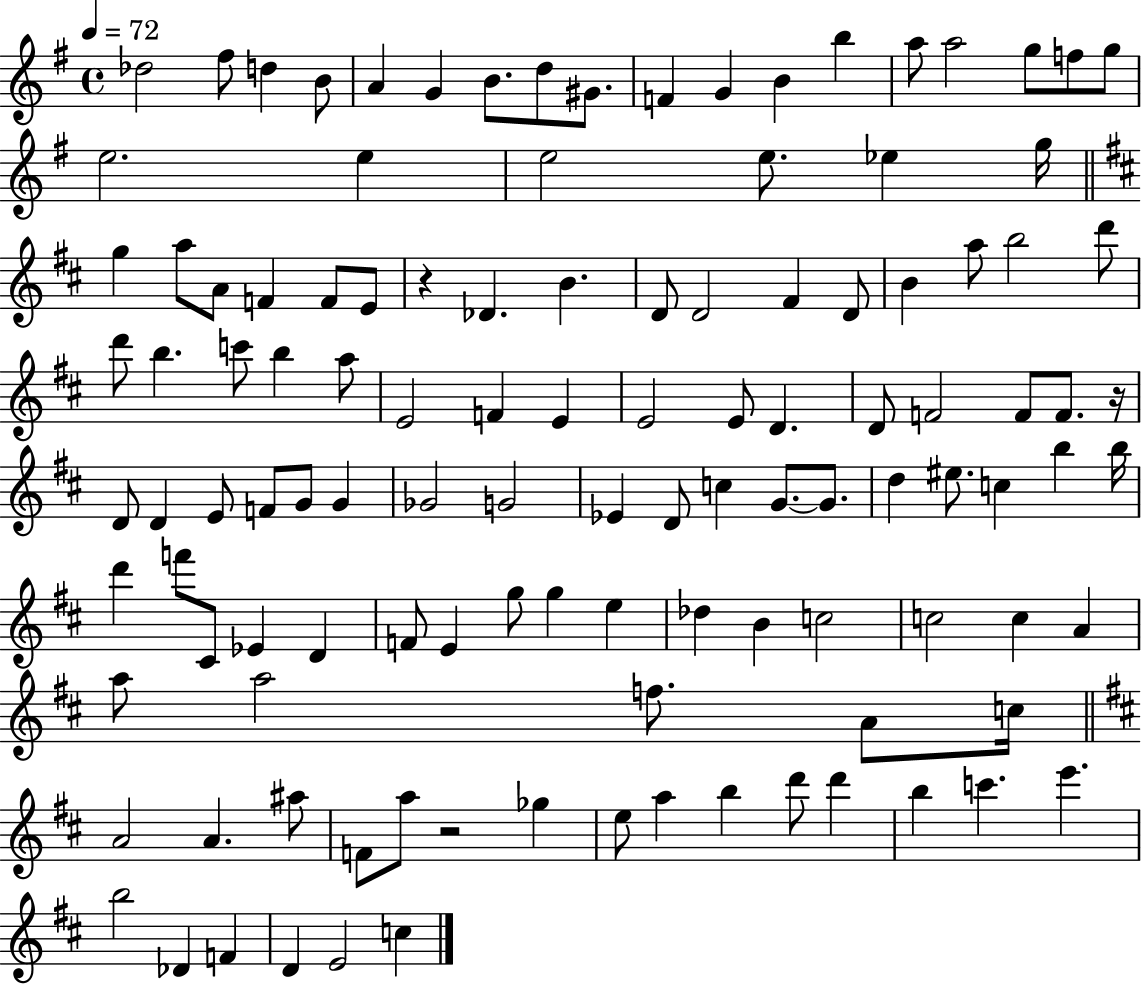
{
  \clef treble
  \time 4/4
  \defaultTimeSignature
  \key g \major
  \tempo 4 = 72
  des''2 fis''8 d''4 b'8 | a'4 g'4 b'8. d''8 gis'8. | f'4 g'4 b'4 b''4 | a''8 a''2 g''8 f''8 g''8 | \break e''2. e''4 | e''2 e''8. ees''4 g''16 | \bar "||" \break \key d \major g''4 a''8 a'8 f'4 f'8 e'8 | r4 des'4. b'4. | d'8 d'2 fis'4 d'8 | b'4 a''8 b''2 d'''8 | \break d'''8 b''4. c'''8 b''4 a''8 | e'2 f'4 e'4 | e'2 e'8 d'4. | d'8 f'2 f'8 f'8. r16 | \break d'8 d'4 e'8 f'8 g'8 g'4 | ges'2 g'2 | ees'4 d'8 c''4 g'8.~ g'8. | d''4 eis''8. c''4 b''4 b''16 | \break d'''4 f'''8 cis'8 ees'4 d'4 | f'8 e'4 g''8 g''4 e''4 | des''4 b'4 c''2 | c''2 c''4 a'4 | \break a''8 a''2 f''8. a'8 c''16 | \bar "||" \break \key d \major a'2 a'4. ais''8 | f'8 a''8 r2 ges''4 | e''8 a''4 b''4 d'''8 d'''4 | b''4 c'''4. e'''4. | \break b''2 des'4 f'4 | d'4 e'2 c''4 | \bar "|."
}